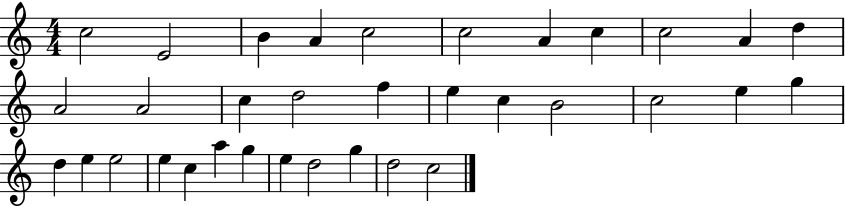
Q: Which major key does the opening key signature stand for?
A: C major